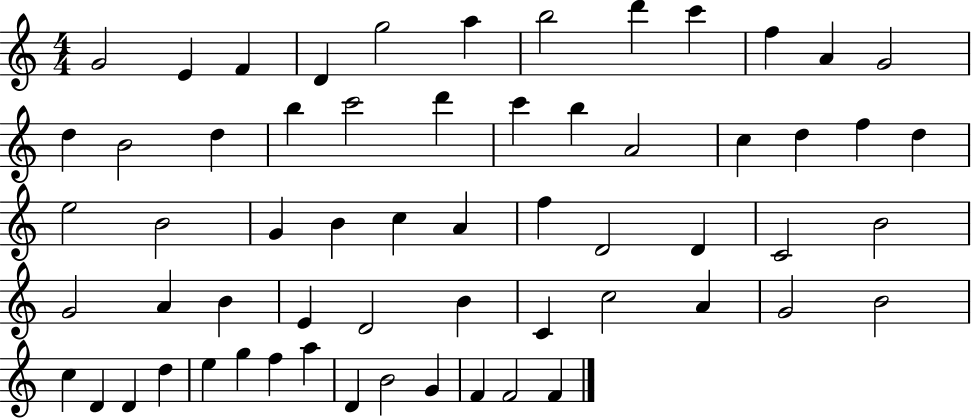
X:1
T:
M:4/4
L:1/8
K:C
G4 E2 F2 | D2 g4 a2 | b4 d'2 c'2 | f2 A2 G4 |
d2 B4 d2 | b2 c'4 d'2 | c'2 b2 A4 | c2 d2 f2 d2 |
e4 B4 | G2 B2 c2 A2 | f2 D4 D2 | C4 B4 |
G4 A2 B2 | E2 D4 B2 | C2 c4 A2 | G4 B4 |
c2 D2 D2 d2 | e2 g2 f2 a2 | D2 B4 G2 | F2 F4 F2 |]